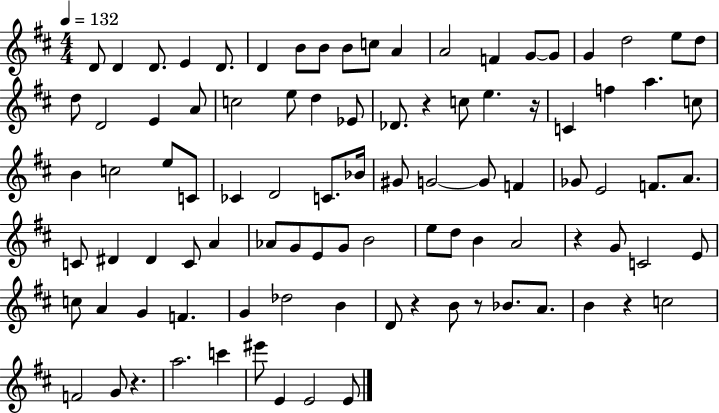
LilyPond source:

{
  \clef treble
  \numericTimeSignature
  \time 4/4
  \key d \major
  \tempo 4 = 132
  d'8 d'4 d'8. e'4 d'8. | d'4 b'8 b'8 b'8 c''8 a'4 | a'2 f'4 g'8~ g'8 | g'4 d''2 e''8 d''8 | \break d''8 d'2 e'4 a'8 | c''2 e''8 d''4 ees'8 | des'8. r4 c''8 e''4. r16 | c'4 f''4 a''4. c''8 | \break b'4 c''2 e''8 c'8 | ces'4 d'2 c'8. bes'16 | gis'8 g'2~ g'8 f'4 | ges'8 e'2 f'8. a'8. | \break c'8 dis'4 dis'4 c'8 a'4 | aes'8 g'8 e'8 g'8 b'2 | e''8 d''8 b'4 a'2 | r4 g'8 c'2 e'8 | \break c''8 a'4 g'4 f'4. | g'4 des''2 b'4 | d'8 r4 b'8 r8 bes'8. a'8. | b'4 r4 c''2 | \break f'2 g'8 r4. | a''2. c'''4 | eis'''8 e'4 e'2 e'8 | \bar "|."
}